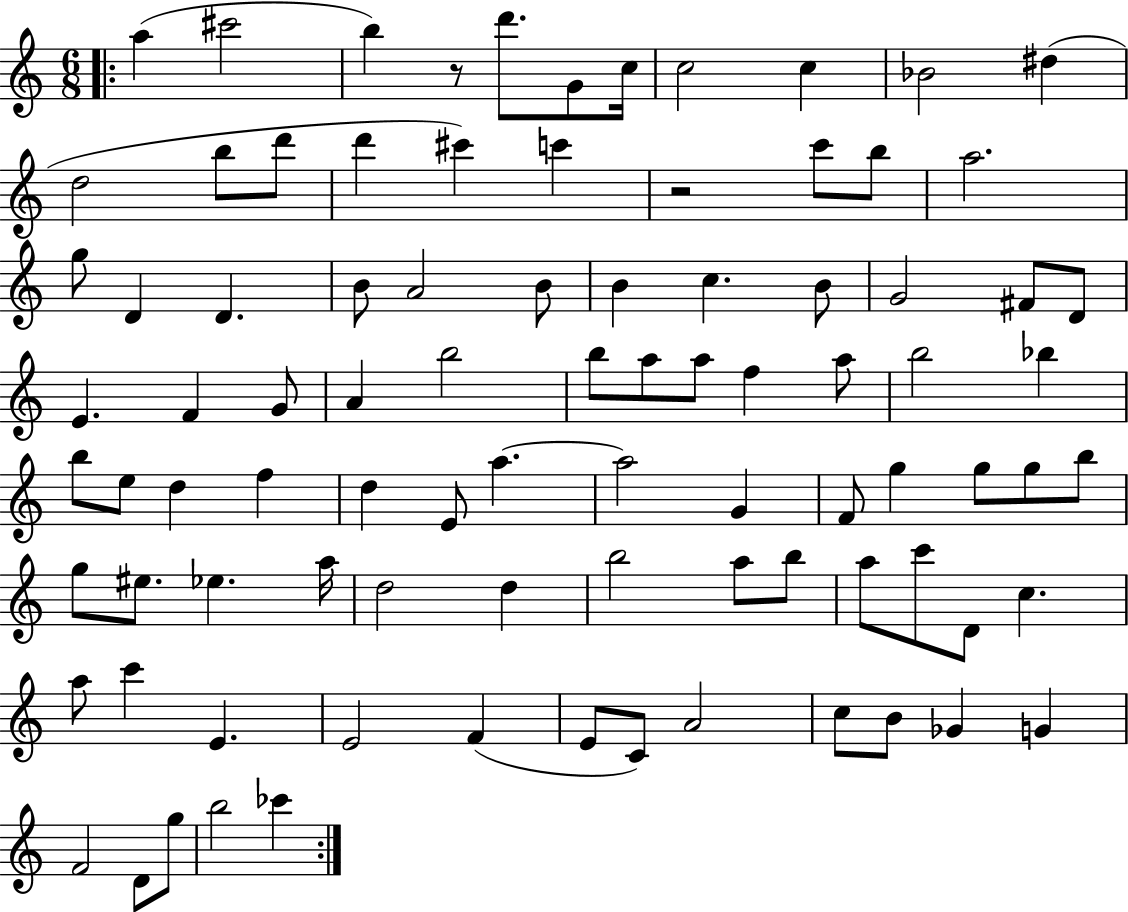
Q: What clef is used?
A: treble